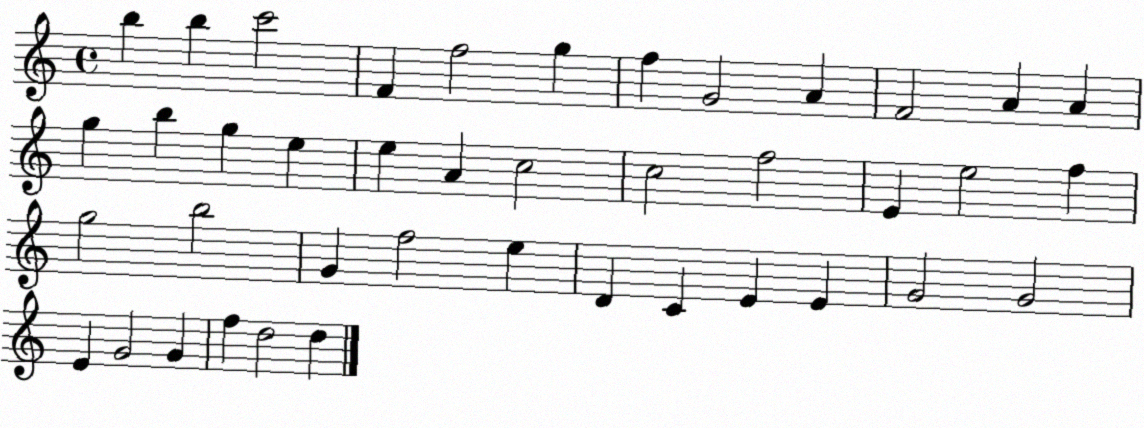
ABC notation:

X:1
T:
M:C
L:1/8
K:C
b2 b2 c'4 | F2 f4 g2 | f2 G4 A2 | F4 A2 A2 |
g2 b2 g2 e2 | e2 A2 c4 | c4 f4 | E2 e4 f2 |
g4 b4 | G2 f4 e2 | D2 C2 E2 E2 | G4 G4 |
E2 G4 G2 | f2 d4 d2 |]